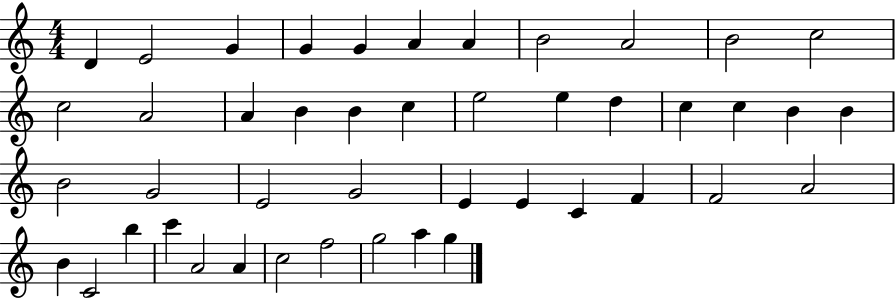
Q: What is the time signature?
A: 4/4